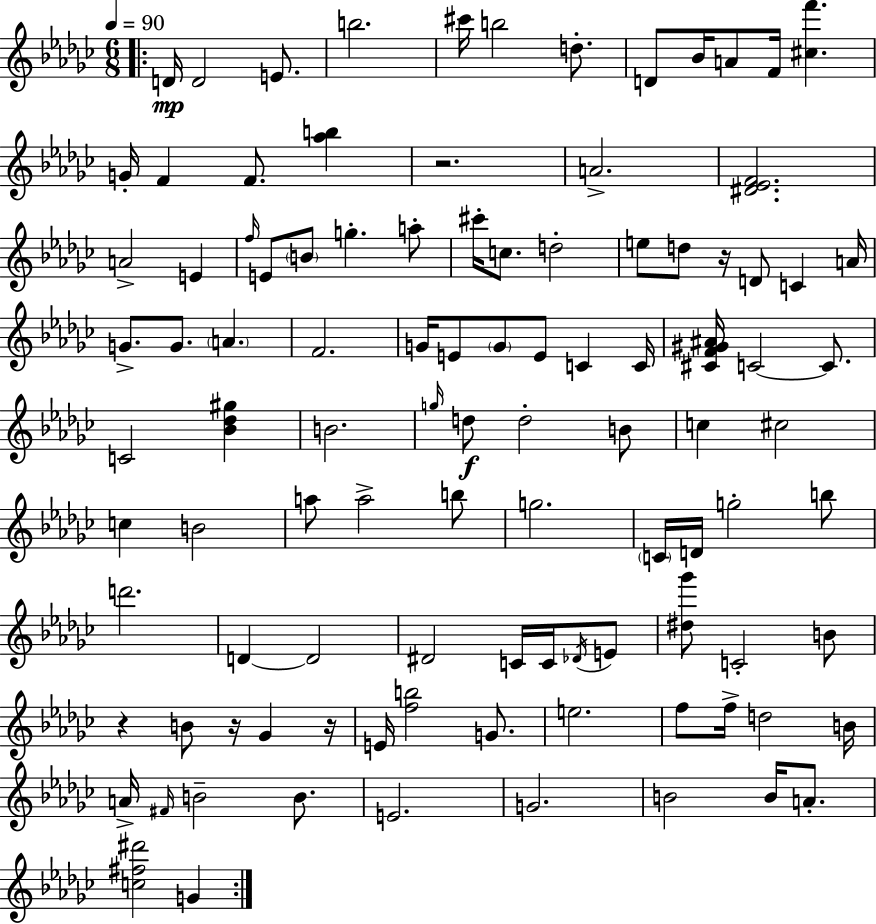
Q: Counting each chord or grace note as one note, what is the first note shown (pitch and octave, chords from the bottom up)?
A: D4